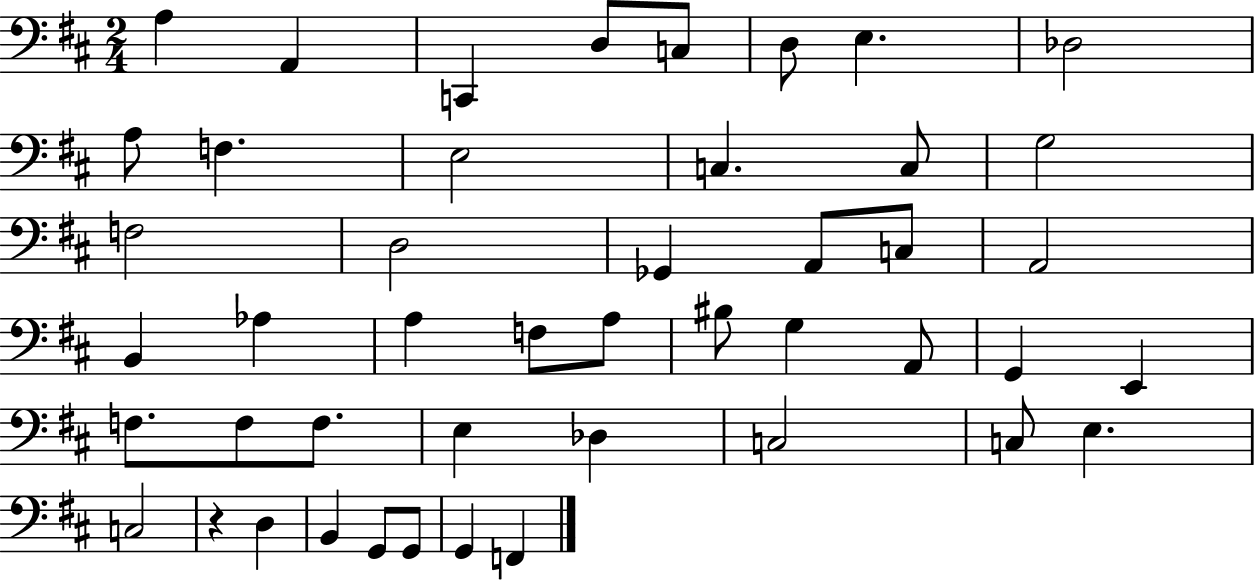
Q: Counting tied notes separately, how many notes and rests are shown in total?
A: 46